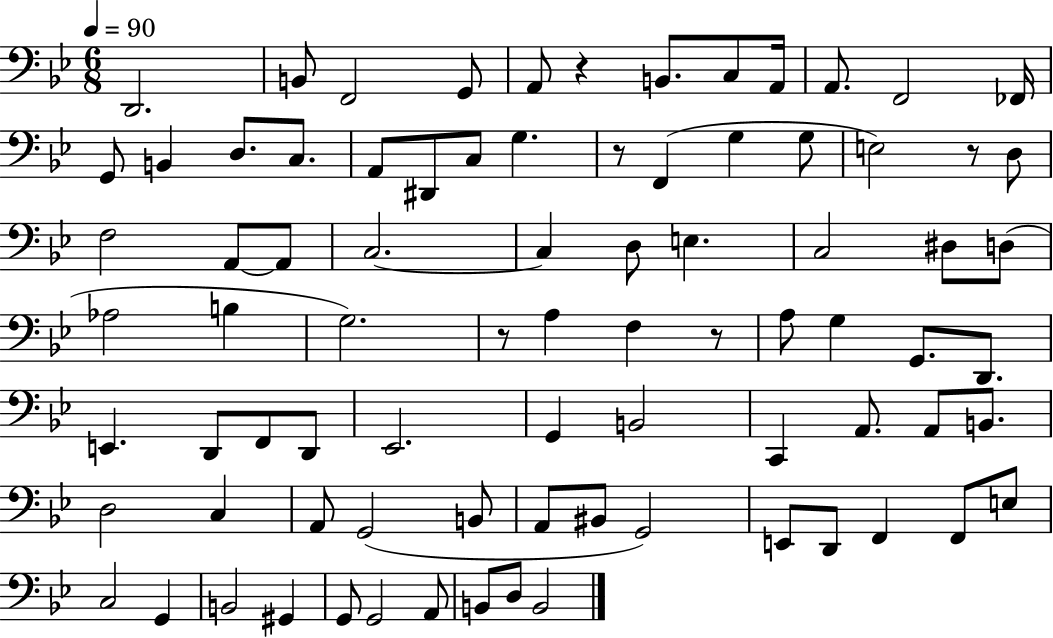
X:1
T:
M:6/8
L:1/8
Q:1/4=90
K:Bb clef=bass
D,,6 | =B,, F,,4 G,, | A,, z2 =B,,3/2 C, A,,/2 | A,,3/2 F,,4 _F,,/2 |
G,, =B,,2 D,3/2 C,3/2 | A,, ^D,, C, G,3 | z (F,,2 G,2 G, | =E,4) z D, |
F,4 A,,- A,, | C,6- | C,2 D, =E,3 | C,4 ^D, (=D, |
_A,4 =B,2 | G,6) | z A,2 F,2 z | A, G,2 G,,3/2 D,,3/2 |
=E,,3 D,, F,, D,, | E,,6 | G,,2 =B,,4 | C,,2 A,,3/2 A,, =B,,3/2 |
D,4 C,2 | A,, (G,,4 =B,, | A,, ^B,, G,,4) | =E,, D,, F,,2 F,, =E, |
C,4 G,,2 | =B,,4 ^G,,2 | G,, G,,4 A,, | =B,, D, =B,,4 |]